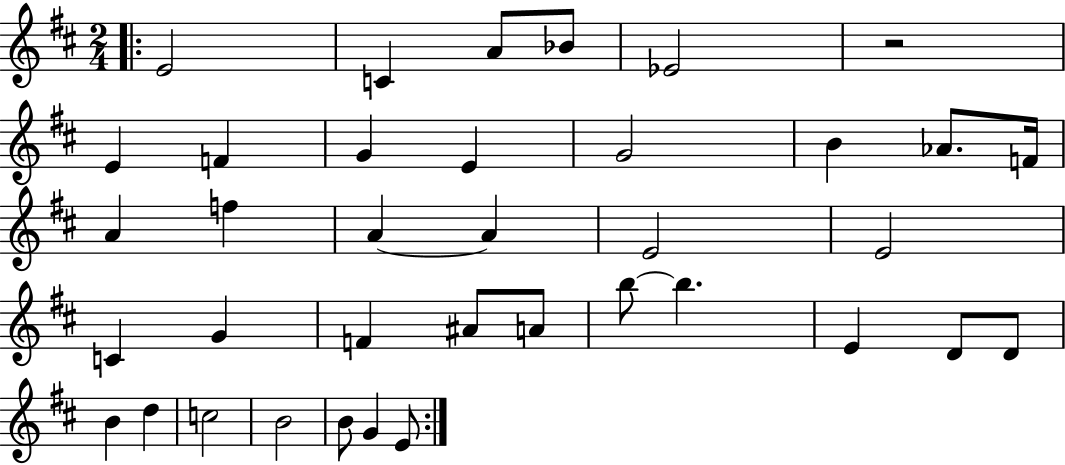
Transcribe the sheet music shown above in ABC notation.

X:1
T:
M:2/4
L:1/8
K:D
|: E4 | =C2 A _B | _E4 | z4 |
E2 =F2 | G2 E2 | G4 | B2 _A3/2 =F/2 |
A2 =f2 | A2- A2 | E4 | E4 |
=C2 G2 | =F2 ^A =A | b- b3 | E2 D D |
B2 d2 | =c4 | B4 | B G2 E :|